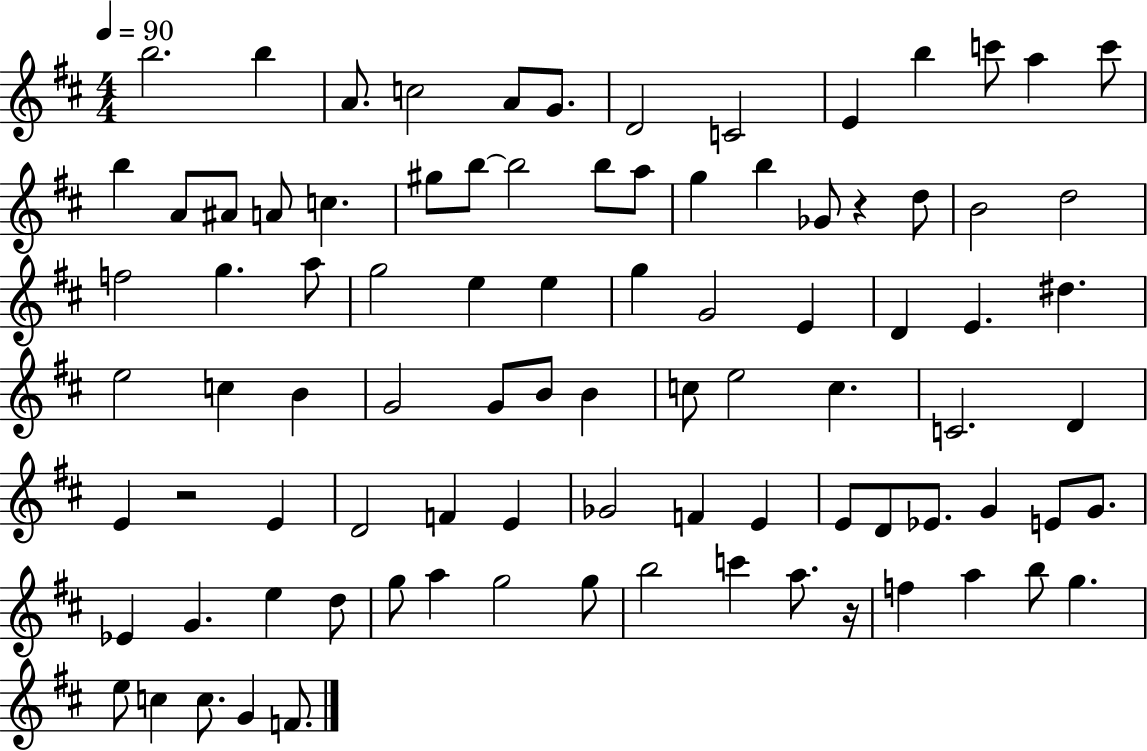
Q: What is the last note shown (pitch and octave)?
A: F4